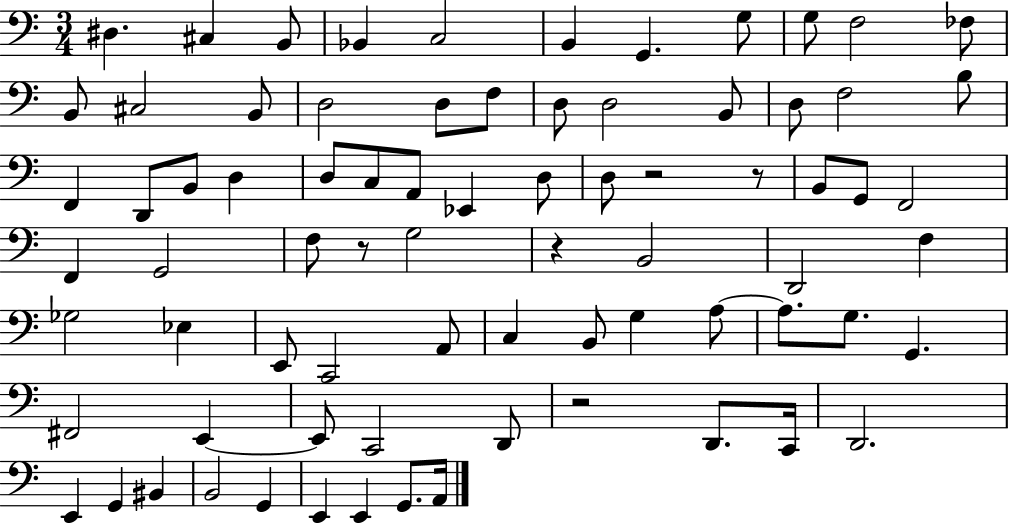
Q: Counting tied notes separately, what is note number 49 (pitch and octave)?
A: C3